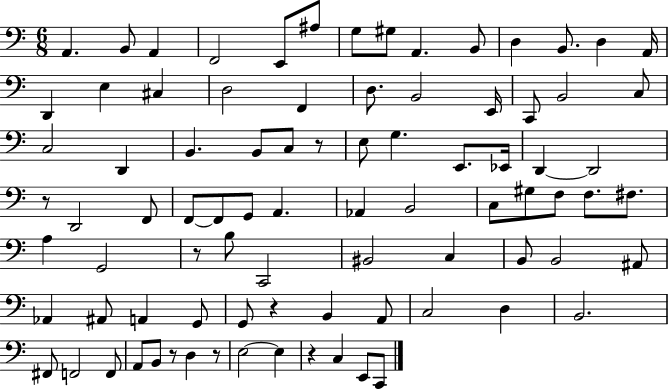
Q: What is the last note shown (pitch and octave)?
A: C2